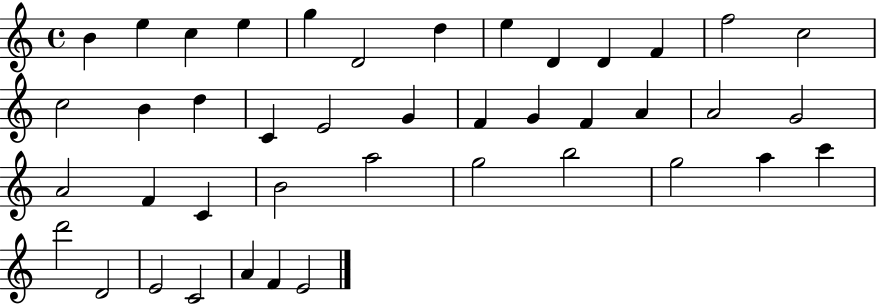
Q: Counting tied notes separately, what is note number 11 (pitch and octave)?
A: F4